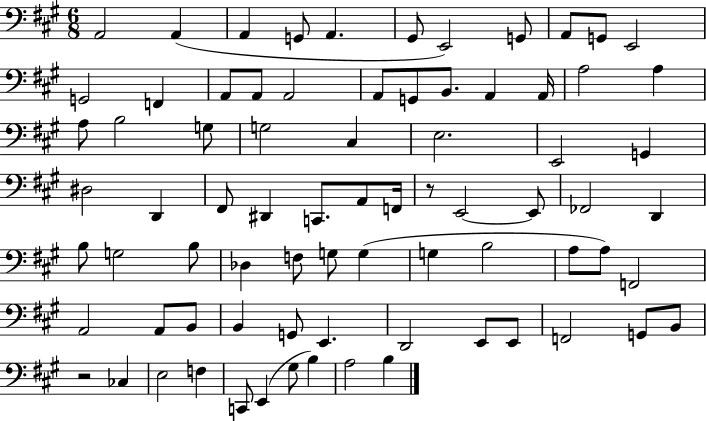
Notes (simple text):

A2/h A2/q A2/q G2/e A2/q. G#2/e E2/h G2/e A2/e G2/e E2/h G2/h F2/q A2/e A2/e A2/h A2/e G2/e B2/e. A2/q A2/s A3/h A3/q A3/e B3/h G3/e G3/h C#3/q E3/h. E2/h G2/q D#3/h D2/q F#2/e D#2/q C2/e. A2/e F2/s R/e E2/h E2/e Fb2/h D2/q B3/e G3/h B3/e Db3/q F3/e G3/e G3/q G3/q B3/h A3/e A3/e F2/h A2/h A2/e B2/e B2/q G2/e E2/q. D2/h E2/e E2/e F2/h G2/e B2/e R/h Cb3/q E3/h F3/q C2/e E2/q G#3/e B3/q A3/h B3/q